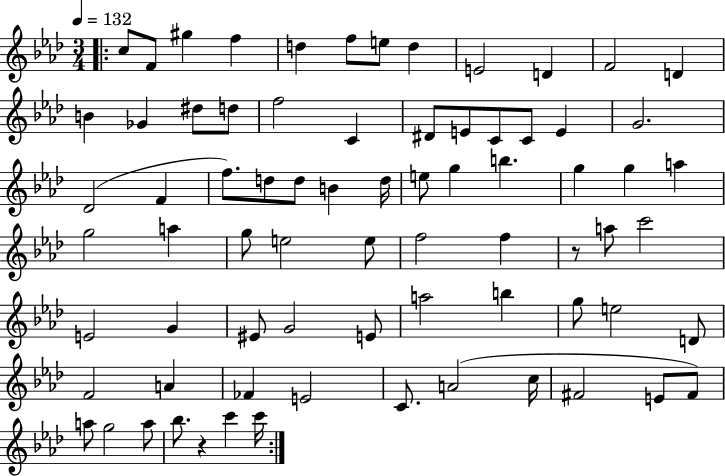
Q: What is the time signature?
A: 3/4